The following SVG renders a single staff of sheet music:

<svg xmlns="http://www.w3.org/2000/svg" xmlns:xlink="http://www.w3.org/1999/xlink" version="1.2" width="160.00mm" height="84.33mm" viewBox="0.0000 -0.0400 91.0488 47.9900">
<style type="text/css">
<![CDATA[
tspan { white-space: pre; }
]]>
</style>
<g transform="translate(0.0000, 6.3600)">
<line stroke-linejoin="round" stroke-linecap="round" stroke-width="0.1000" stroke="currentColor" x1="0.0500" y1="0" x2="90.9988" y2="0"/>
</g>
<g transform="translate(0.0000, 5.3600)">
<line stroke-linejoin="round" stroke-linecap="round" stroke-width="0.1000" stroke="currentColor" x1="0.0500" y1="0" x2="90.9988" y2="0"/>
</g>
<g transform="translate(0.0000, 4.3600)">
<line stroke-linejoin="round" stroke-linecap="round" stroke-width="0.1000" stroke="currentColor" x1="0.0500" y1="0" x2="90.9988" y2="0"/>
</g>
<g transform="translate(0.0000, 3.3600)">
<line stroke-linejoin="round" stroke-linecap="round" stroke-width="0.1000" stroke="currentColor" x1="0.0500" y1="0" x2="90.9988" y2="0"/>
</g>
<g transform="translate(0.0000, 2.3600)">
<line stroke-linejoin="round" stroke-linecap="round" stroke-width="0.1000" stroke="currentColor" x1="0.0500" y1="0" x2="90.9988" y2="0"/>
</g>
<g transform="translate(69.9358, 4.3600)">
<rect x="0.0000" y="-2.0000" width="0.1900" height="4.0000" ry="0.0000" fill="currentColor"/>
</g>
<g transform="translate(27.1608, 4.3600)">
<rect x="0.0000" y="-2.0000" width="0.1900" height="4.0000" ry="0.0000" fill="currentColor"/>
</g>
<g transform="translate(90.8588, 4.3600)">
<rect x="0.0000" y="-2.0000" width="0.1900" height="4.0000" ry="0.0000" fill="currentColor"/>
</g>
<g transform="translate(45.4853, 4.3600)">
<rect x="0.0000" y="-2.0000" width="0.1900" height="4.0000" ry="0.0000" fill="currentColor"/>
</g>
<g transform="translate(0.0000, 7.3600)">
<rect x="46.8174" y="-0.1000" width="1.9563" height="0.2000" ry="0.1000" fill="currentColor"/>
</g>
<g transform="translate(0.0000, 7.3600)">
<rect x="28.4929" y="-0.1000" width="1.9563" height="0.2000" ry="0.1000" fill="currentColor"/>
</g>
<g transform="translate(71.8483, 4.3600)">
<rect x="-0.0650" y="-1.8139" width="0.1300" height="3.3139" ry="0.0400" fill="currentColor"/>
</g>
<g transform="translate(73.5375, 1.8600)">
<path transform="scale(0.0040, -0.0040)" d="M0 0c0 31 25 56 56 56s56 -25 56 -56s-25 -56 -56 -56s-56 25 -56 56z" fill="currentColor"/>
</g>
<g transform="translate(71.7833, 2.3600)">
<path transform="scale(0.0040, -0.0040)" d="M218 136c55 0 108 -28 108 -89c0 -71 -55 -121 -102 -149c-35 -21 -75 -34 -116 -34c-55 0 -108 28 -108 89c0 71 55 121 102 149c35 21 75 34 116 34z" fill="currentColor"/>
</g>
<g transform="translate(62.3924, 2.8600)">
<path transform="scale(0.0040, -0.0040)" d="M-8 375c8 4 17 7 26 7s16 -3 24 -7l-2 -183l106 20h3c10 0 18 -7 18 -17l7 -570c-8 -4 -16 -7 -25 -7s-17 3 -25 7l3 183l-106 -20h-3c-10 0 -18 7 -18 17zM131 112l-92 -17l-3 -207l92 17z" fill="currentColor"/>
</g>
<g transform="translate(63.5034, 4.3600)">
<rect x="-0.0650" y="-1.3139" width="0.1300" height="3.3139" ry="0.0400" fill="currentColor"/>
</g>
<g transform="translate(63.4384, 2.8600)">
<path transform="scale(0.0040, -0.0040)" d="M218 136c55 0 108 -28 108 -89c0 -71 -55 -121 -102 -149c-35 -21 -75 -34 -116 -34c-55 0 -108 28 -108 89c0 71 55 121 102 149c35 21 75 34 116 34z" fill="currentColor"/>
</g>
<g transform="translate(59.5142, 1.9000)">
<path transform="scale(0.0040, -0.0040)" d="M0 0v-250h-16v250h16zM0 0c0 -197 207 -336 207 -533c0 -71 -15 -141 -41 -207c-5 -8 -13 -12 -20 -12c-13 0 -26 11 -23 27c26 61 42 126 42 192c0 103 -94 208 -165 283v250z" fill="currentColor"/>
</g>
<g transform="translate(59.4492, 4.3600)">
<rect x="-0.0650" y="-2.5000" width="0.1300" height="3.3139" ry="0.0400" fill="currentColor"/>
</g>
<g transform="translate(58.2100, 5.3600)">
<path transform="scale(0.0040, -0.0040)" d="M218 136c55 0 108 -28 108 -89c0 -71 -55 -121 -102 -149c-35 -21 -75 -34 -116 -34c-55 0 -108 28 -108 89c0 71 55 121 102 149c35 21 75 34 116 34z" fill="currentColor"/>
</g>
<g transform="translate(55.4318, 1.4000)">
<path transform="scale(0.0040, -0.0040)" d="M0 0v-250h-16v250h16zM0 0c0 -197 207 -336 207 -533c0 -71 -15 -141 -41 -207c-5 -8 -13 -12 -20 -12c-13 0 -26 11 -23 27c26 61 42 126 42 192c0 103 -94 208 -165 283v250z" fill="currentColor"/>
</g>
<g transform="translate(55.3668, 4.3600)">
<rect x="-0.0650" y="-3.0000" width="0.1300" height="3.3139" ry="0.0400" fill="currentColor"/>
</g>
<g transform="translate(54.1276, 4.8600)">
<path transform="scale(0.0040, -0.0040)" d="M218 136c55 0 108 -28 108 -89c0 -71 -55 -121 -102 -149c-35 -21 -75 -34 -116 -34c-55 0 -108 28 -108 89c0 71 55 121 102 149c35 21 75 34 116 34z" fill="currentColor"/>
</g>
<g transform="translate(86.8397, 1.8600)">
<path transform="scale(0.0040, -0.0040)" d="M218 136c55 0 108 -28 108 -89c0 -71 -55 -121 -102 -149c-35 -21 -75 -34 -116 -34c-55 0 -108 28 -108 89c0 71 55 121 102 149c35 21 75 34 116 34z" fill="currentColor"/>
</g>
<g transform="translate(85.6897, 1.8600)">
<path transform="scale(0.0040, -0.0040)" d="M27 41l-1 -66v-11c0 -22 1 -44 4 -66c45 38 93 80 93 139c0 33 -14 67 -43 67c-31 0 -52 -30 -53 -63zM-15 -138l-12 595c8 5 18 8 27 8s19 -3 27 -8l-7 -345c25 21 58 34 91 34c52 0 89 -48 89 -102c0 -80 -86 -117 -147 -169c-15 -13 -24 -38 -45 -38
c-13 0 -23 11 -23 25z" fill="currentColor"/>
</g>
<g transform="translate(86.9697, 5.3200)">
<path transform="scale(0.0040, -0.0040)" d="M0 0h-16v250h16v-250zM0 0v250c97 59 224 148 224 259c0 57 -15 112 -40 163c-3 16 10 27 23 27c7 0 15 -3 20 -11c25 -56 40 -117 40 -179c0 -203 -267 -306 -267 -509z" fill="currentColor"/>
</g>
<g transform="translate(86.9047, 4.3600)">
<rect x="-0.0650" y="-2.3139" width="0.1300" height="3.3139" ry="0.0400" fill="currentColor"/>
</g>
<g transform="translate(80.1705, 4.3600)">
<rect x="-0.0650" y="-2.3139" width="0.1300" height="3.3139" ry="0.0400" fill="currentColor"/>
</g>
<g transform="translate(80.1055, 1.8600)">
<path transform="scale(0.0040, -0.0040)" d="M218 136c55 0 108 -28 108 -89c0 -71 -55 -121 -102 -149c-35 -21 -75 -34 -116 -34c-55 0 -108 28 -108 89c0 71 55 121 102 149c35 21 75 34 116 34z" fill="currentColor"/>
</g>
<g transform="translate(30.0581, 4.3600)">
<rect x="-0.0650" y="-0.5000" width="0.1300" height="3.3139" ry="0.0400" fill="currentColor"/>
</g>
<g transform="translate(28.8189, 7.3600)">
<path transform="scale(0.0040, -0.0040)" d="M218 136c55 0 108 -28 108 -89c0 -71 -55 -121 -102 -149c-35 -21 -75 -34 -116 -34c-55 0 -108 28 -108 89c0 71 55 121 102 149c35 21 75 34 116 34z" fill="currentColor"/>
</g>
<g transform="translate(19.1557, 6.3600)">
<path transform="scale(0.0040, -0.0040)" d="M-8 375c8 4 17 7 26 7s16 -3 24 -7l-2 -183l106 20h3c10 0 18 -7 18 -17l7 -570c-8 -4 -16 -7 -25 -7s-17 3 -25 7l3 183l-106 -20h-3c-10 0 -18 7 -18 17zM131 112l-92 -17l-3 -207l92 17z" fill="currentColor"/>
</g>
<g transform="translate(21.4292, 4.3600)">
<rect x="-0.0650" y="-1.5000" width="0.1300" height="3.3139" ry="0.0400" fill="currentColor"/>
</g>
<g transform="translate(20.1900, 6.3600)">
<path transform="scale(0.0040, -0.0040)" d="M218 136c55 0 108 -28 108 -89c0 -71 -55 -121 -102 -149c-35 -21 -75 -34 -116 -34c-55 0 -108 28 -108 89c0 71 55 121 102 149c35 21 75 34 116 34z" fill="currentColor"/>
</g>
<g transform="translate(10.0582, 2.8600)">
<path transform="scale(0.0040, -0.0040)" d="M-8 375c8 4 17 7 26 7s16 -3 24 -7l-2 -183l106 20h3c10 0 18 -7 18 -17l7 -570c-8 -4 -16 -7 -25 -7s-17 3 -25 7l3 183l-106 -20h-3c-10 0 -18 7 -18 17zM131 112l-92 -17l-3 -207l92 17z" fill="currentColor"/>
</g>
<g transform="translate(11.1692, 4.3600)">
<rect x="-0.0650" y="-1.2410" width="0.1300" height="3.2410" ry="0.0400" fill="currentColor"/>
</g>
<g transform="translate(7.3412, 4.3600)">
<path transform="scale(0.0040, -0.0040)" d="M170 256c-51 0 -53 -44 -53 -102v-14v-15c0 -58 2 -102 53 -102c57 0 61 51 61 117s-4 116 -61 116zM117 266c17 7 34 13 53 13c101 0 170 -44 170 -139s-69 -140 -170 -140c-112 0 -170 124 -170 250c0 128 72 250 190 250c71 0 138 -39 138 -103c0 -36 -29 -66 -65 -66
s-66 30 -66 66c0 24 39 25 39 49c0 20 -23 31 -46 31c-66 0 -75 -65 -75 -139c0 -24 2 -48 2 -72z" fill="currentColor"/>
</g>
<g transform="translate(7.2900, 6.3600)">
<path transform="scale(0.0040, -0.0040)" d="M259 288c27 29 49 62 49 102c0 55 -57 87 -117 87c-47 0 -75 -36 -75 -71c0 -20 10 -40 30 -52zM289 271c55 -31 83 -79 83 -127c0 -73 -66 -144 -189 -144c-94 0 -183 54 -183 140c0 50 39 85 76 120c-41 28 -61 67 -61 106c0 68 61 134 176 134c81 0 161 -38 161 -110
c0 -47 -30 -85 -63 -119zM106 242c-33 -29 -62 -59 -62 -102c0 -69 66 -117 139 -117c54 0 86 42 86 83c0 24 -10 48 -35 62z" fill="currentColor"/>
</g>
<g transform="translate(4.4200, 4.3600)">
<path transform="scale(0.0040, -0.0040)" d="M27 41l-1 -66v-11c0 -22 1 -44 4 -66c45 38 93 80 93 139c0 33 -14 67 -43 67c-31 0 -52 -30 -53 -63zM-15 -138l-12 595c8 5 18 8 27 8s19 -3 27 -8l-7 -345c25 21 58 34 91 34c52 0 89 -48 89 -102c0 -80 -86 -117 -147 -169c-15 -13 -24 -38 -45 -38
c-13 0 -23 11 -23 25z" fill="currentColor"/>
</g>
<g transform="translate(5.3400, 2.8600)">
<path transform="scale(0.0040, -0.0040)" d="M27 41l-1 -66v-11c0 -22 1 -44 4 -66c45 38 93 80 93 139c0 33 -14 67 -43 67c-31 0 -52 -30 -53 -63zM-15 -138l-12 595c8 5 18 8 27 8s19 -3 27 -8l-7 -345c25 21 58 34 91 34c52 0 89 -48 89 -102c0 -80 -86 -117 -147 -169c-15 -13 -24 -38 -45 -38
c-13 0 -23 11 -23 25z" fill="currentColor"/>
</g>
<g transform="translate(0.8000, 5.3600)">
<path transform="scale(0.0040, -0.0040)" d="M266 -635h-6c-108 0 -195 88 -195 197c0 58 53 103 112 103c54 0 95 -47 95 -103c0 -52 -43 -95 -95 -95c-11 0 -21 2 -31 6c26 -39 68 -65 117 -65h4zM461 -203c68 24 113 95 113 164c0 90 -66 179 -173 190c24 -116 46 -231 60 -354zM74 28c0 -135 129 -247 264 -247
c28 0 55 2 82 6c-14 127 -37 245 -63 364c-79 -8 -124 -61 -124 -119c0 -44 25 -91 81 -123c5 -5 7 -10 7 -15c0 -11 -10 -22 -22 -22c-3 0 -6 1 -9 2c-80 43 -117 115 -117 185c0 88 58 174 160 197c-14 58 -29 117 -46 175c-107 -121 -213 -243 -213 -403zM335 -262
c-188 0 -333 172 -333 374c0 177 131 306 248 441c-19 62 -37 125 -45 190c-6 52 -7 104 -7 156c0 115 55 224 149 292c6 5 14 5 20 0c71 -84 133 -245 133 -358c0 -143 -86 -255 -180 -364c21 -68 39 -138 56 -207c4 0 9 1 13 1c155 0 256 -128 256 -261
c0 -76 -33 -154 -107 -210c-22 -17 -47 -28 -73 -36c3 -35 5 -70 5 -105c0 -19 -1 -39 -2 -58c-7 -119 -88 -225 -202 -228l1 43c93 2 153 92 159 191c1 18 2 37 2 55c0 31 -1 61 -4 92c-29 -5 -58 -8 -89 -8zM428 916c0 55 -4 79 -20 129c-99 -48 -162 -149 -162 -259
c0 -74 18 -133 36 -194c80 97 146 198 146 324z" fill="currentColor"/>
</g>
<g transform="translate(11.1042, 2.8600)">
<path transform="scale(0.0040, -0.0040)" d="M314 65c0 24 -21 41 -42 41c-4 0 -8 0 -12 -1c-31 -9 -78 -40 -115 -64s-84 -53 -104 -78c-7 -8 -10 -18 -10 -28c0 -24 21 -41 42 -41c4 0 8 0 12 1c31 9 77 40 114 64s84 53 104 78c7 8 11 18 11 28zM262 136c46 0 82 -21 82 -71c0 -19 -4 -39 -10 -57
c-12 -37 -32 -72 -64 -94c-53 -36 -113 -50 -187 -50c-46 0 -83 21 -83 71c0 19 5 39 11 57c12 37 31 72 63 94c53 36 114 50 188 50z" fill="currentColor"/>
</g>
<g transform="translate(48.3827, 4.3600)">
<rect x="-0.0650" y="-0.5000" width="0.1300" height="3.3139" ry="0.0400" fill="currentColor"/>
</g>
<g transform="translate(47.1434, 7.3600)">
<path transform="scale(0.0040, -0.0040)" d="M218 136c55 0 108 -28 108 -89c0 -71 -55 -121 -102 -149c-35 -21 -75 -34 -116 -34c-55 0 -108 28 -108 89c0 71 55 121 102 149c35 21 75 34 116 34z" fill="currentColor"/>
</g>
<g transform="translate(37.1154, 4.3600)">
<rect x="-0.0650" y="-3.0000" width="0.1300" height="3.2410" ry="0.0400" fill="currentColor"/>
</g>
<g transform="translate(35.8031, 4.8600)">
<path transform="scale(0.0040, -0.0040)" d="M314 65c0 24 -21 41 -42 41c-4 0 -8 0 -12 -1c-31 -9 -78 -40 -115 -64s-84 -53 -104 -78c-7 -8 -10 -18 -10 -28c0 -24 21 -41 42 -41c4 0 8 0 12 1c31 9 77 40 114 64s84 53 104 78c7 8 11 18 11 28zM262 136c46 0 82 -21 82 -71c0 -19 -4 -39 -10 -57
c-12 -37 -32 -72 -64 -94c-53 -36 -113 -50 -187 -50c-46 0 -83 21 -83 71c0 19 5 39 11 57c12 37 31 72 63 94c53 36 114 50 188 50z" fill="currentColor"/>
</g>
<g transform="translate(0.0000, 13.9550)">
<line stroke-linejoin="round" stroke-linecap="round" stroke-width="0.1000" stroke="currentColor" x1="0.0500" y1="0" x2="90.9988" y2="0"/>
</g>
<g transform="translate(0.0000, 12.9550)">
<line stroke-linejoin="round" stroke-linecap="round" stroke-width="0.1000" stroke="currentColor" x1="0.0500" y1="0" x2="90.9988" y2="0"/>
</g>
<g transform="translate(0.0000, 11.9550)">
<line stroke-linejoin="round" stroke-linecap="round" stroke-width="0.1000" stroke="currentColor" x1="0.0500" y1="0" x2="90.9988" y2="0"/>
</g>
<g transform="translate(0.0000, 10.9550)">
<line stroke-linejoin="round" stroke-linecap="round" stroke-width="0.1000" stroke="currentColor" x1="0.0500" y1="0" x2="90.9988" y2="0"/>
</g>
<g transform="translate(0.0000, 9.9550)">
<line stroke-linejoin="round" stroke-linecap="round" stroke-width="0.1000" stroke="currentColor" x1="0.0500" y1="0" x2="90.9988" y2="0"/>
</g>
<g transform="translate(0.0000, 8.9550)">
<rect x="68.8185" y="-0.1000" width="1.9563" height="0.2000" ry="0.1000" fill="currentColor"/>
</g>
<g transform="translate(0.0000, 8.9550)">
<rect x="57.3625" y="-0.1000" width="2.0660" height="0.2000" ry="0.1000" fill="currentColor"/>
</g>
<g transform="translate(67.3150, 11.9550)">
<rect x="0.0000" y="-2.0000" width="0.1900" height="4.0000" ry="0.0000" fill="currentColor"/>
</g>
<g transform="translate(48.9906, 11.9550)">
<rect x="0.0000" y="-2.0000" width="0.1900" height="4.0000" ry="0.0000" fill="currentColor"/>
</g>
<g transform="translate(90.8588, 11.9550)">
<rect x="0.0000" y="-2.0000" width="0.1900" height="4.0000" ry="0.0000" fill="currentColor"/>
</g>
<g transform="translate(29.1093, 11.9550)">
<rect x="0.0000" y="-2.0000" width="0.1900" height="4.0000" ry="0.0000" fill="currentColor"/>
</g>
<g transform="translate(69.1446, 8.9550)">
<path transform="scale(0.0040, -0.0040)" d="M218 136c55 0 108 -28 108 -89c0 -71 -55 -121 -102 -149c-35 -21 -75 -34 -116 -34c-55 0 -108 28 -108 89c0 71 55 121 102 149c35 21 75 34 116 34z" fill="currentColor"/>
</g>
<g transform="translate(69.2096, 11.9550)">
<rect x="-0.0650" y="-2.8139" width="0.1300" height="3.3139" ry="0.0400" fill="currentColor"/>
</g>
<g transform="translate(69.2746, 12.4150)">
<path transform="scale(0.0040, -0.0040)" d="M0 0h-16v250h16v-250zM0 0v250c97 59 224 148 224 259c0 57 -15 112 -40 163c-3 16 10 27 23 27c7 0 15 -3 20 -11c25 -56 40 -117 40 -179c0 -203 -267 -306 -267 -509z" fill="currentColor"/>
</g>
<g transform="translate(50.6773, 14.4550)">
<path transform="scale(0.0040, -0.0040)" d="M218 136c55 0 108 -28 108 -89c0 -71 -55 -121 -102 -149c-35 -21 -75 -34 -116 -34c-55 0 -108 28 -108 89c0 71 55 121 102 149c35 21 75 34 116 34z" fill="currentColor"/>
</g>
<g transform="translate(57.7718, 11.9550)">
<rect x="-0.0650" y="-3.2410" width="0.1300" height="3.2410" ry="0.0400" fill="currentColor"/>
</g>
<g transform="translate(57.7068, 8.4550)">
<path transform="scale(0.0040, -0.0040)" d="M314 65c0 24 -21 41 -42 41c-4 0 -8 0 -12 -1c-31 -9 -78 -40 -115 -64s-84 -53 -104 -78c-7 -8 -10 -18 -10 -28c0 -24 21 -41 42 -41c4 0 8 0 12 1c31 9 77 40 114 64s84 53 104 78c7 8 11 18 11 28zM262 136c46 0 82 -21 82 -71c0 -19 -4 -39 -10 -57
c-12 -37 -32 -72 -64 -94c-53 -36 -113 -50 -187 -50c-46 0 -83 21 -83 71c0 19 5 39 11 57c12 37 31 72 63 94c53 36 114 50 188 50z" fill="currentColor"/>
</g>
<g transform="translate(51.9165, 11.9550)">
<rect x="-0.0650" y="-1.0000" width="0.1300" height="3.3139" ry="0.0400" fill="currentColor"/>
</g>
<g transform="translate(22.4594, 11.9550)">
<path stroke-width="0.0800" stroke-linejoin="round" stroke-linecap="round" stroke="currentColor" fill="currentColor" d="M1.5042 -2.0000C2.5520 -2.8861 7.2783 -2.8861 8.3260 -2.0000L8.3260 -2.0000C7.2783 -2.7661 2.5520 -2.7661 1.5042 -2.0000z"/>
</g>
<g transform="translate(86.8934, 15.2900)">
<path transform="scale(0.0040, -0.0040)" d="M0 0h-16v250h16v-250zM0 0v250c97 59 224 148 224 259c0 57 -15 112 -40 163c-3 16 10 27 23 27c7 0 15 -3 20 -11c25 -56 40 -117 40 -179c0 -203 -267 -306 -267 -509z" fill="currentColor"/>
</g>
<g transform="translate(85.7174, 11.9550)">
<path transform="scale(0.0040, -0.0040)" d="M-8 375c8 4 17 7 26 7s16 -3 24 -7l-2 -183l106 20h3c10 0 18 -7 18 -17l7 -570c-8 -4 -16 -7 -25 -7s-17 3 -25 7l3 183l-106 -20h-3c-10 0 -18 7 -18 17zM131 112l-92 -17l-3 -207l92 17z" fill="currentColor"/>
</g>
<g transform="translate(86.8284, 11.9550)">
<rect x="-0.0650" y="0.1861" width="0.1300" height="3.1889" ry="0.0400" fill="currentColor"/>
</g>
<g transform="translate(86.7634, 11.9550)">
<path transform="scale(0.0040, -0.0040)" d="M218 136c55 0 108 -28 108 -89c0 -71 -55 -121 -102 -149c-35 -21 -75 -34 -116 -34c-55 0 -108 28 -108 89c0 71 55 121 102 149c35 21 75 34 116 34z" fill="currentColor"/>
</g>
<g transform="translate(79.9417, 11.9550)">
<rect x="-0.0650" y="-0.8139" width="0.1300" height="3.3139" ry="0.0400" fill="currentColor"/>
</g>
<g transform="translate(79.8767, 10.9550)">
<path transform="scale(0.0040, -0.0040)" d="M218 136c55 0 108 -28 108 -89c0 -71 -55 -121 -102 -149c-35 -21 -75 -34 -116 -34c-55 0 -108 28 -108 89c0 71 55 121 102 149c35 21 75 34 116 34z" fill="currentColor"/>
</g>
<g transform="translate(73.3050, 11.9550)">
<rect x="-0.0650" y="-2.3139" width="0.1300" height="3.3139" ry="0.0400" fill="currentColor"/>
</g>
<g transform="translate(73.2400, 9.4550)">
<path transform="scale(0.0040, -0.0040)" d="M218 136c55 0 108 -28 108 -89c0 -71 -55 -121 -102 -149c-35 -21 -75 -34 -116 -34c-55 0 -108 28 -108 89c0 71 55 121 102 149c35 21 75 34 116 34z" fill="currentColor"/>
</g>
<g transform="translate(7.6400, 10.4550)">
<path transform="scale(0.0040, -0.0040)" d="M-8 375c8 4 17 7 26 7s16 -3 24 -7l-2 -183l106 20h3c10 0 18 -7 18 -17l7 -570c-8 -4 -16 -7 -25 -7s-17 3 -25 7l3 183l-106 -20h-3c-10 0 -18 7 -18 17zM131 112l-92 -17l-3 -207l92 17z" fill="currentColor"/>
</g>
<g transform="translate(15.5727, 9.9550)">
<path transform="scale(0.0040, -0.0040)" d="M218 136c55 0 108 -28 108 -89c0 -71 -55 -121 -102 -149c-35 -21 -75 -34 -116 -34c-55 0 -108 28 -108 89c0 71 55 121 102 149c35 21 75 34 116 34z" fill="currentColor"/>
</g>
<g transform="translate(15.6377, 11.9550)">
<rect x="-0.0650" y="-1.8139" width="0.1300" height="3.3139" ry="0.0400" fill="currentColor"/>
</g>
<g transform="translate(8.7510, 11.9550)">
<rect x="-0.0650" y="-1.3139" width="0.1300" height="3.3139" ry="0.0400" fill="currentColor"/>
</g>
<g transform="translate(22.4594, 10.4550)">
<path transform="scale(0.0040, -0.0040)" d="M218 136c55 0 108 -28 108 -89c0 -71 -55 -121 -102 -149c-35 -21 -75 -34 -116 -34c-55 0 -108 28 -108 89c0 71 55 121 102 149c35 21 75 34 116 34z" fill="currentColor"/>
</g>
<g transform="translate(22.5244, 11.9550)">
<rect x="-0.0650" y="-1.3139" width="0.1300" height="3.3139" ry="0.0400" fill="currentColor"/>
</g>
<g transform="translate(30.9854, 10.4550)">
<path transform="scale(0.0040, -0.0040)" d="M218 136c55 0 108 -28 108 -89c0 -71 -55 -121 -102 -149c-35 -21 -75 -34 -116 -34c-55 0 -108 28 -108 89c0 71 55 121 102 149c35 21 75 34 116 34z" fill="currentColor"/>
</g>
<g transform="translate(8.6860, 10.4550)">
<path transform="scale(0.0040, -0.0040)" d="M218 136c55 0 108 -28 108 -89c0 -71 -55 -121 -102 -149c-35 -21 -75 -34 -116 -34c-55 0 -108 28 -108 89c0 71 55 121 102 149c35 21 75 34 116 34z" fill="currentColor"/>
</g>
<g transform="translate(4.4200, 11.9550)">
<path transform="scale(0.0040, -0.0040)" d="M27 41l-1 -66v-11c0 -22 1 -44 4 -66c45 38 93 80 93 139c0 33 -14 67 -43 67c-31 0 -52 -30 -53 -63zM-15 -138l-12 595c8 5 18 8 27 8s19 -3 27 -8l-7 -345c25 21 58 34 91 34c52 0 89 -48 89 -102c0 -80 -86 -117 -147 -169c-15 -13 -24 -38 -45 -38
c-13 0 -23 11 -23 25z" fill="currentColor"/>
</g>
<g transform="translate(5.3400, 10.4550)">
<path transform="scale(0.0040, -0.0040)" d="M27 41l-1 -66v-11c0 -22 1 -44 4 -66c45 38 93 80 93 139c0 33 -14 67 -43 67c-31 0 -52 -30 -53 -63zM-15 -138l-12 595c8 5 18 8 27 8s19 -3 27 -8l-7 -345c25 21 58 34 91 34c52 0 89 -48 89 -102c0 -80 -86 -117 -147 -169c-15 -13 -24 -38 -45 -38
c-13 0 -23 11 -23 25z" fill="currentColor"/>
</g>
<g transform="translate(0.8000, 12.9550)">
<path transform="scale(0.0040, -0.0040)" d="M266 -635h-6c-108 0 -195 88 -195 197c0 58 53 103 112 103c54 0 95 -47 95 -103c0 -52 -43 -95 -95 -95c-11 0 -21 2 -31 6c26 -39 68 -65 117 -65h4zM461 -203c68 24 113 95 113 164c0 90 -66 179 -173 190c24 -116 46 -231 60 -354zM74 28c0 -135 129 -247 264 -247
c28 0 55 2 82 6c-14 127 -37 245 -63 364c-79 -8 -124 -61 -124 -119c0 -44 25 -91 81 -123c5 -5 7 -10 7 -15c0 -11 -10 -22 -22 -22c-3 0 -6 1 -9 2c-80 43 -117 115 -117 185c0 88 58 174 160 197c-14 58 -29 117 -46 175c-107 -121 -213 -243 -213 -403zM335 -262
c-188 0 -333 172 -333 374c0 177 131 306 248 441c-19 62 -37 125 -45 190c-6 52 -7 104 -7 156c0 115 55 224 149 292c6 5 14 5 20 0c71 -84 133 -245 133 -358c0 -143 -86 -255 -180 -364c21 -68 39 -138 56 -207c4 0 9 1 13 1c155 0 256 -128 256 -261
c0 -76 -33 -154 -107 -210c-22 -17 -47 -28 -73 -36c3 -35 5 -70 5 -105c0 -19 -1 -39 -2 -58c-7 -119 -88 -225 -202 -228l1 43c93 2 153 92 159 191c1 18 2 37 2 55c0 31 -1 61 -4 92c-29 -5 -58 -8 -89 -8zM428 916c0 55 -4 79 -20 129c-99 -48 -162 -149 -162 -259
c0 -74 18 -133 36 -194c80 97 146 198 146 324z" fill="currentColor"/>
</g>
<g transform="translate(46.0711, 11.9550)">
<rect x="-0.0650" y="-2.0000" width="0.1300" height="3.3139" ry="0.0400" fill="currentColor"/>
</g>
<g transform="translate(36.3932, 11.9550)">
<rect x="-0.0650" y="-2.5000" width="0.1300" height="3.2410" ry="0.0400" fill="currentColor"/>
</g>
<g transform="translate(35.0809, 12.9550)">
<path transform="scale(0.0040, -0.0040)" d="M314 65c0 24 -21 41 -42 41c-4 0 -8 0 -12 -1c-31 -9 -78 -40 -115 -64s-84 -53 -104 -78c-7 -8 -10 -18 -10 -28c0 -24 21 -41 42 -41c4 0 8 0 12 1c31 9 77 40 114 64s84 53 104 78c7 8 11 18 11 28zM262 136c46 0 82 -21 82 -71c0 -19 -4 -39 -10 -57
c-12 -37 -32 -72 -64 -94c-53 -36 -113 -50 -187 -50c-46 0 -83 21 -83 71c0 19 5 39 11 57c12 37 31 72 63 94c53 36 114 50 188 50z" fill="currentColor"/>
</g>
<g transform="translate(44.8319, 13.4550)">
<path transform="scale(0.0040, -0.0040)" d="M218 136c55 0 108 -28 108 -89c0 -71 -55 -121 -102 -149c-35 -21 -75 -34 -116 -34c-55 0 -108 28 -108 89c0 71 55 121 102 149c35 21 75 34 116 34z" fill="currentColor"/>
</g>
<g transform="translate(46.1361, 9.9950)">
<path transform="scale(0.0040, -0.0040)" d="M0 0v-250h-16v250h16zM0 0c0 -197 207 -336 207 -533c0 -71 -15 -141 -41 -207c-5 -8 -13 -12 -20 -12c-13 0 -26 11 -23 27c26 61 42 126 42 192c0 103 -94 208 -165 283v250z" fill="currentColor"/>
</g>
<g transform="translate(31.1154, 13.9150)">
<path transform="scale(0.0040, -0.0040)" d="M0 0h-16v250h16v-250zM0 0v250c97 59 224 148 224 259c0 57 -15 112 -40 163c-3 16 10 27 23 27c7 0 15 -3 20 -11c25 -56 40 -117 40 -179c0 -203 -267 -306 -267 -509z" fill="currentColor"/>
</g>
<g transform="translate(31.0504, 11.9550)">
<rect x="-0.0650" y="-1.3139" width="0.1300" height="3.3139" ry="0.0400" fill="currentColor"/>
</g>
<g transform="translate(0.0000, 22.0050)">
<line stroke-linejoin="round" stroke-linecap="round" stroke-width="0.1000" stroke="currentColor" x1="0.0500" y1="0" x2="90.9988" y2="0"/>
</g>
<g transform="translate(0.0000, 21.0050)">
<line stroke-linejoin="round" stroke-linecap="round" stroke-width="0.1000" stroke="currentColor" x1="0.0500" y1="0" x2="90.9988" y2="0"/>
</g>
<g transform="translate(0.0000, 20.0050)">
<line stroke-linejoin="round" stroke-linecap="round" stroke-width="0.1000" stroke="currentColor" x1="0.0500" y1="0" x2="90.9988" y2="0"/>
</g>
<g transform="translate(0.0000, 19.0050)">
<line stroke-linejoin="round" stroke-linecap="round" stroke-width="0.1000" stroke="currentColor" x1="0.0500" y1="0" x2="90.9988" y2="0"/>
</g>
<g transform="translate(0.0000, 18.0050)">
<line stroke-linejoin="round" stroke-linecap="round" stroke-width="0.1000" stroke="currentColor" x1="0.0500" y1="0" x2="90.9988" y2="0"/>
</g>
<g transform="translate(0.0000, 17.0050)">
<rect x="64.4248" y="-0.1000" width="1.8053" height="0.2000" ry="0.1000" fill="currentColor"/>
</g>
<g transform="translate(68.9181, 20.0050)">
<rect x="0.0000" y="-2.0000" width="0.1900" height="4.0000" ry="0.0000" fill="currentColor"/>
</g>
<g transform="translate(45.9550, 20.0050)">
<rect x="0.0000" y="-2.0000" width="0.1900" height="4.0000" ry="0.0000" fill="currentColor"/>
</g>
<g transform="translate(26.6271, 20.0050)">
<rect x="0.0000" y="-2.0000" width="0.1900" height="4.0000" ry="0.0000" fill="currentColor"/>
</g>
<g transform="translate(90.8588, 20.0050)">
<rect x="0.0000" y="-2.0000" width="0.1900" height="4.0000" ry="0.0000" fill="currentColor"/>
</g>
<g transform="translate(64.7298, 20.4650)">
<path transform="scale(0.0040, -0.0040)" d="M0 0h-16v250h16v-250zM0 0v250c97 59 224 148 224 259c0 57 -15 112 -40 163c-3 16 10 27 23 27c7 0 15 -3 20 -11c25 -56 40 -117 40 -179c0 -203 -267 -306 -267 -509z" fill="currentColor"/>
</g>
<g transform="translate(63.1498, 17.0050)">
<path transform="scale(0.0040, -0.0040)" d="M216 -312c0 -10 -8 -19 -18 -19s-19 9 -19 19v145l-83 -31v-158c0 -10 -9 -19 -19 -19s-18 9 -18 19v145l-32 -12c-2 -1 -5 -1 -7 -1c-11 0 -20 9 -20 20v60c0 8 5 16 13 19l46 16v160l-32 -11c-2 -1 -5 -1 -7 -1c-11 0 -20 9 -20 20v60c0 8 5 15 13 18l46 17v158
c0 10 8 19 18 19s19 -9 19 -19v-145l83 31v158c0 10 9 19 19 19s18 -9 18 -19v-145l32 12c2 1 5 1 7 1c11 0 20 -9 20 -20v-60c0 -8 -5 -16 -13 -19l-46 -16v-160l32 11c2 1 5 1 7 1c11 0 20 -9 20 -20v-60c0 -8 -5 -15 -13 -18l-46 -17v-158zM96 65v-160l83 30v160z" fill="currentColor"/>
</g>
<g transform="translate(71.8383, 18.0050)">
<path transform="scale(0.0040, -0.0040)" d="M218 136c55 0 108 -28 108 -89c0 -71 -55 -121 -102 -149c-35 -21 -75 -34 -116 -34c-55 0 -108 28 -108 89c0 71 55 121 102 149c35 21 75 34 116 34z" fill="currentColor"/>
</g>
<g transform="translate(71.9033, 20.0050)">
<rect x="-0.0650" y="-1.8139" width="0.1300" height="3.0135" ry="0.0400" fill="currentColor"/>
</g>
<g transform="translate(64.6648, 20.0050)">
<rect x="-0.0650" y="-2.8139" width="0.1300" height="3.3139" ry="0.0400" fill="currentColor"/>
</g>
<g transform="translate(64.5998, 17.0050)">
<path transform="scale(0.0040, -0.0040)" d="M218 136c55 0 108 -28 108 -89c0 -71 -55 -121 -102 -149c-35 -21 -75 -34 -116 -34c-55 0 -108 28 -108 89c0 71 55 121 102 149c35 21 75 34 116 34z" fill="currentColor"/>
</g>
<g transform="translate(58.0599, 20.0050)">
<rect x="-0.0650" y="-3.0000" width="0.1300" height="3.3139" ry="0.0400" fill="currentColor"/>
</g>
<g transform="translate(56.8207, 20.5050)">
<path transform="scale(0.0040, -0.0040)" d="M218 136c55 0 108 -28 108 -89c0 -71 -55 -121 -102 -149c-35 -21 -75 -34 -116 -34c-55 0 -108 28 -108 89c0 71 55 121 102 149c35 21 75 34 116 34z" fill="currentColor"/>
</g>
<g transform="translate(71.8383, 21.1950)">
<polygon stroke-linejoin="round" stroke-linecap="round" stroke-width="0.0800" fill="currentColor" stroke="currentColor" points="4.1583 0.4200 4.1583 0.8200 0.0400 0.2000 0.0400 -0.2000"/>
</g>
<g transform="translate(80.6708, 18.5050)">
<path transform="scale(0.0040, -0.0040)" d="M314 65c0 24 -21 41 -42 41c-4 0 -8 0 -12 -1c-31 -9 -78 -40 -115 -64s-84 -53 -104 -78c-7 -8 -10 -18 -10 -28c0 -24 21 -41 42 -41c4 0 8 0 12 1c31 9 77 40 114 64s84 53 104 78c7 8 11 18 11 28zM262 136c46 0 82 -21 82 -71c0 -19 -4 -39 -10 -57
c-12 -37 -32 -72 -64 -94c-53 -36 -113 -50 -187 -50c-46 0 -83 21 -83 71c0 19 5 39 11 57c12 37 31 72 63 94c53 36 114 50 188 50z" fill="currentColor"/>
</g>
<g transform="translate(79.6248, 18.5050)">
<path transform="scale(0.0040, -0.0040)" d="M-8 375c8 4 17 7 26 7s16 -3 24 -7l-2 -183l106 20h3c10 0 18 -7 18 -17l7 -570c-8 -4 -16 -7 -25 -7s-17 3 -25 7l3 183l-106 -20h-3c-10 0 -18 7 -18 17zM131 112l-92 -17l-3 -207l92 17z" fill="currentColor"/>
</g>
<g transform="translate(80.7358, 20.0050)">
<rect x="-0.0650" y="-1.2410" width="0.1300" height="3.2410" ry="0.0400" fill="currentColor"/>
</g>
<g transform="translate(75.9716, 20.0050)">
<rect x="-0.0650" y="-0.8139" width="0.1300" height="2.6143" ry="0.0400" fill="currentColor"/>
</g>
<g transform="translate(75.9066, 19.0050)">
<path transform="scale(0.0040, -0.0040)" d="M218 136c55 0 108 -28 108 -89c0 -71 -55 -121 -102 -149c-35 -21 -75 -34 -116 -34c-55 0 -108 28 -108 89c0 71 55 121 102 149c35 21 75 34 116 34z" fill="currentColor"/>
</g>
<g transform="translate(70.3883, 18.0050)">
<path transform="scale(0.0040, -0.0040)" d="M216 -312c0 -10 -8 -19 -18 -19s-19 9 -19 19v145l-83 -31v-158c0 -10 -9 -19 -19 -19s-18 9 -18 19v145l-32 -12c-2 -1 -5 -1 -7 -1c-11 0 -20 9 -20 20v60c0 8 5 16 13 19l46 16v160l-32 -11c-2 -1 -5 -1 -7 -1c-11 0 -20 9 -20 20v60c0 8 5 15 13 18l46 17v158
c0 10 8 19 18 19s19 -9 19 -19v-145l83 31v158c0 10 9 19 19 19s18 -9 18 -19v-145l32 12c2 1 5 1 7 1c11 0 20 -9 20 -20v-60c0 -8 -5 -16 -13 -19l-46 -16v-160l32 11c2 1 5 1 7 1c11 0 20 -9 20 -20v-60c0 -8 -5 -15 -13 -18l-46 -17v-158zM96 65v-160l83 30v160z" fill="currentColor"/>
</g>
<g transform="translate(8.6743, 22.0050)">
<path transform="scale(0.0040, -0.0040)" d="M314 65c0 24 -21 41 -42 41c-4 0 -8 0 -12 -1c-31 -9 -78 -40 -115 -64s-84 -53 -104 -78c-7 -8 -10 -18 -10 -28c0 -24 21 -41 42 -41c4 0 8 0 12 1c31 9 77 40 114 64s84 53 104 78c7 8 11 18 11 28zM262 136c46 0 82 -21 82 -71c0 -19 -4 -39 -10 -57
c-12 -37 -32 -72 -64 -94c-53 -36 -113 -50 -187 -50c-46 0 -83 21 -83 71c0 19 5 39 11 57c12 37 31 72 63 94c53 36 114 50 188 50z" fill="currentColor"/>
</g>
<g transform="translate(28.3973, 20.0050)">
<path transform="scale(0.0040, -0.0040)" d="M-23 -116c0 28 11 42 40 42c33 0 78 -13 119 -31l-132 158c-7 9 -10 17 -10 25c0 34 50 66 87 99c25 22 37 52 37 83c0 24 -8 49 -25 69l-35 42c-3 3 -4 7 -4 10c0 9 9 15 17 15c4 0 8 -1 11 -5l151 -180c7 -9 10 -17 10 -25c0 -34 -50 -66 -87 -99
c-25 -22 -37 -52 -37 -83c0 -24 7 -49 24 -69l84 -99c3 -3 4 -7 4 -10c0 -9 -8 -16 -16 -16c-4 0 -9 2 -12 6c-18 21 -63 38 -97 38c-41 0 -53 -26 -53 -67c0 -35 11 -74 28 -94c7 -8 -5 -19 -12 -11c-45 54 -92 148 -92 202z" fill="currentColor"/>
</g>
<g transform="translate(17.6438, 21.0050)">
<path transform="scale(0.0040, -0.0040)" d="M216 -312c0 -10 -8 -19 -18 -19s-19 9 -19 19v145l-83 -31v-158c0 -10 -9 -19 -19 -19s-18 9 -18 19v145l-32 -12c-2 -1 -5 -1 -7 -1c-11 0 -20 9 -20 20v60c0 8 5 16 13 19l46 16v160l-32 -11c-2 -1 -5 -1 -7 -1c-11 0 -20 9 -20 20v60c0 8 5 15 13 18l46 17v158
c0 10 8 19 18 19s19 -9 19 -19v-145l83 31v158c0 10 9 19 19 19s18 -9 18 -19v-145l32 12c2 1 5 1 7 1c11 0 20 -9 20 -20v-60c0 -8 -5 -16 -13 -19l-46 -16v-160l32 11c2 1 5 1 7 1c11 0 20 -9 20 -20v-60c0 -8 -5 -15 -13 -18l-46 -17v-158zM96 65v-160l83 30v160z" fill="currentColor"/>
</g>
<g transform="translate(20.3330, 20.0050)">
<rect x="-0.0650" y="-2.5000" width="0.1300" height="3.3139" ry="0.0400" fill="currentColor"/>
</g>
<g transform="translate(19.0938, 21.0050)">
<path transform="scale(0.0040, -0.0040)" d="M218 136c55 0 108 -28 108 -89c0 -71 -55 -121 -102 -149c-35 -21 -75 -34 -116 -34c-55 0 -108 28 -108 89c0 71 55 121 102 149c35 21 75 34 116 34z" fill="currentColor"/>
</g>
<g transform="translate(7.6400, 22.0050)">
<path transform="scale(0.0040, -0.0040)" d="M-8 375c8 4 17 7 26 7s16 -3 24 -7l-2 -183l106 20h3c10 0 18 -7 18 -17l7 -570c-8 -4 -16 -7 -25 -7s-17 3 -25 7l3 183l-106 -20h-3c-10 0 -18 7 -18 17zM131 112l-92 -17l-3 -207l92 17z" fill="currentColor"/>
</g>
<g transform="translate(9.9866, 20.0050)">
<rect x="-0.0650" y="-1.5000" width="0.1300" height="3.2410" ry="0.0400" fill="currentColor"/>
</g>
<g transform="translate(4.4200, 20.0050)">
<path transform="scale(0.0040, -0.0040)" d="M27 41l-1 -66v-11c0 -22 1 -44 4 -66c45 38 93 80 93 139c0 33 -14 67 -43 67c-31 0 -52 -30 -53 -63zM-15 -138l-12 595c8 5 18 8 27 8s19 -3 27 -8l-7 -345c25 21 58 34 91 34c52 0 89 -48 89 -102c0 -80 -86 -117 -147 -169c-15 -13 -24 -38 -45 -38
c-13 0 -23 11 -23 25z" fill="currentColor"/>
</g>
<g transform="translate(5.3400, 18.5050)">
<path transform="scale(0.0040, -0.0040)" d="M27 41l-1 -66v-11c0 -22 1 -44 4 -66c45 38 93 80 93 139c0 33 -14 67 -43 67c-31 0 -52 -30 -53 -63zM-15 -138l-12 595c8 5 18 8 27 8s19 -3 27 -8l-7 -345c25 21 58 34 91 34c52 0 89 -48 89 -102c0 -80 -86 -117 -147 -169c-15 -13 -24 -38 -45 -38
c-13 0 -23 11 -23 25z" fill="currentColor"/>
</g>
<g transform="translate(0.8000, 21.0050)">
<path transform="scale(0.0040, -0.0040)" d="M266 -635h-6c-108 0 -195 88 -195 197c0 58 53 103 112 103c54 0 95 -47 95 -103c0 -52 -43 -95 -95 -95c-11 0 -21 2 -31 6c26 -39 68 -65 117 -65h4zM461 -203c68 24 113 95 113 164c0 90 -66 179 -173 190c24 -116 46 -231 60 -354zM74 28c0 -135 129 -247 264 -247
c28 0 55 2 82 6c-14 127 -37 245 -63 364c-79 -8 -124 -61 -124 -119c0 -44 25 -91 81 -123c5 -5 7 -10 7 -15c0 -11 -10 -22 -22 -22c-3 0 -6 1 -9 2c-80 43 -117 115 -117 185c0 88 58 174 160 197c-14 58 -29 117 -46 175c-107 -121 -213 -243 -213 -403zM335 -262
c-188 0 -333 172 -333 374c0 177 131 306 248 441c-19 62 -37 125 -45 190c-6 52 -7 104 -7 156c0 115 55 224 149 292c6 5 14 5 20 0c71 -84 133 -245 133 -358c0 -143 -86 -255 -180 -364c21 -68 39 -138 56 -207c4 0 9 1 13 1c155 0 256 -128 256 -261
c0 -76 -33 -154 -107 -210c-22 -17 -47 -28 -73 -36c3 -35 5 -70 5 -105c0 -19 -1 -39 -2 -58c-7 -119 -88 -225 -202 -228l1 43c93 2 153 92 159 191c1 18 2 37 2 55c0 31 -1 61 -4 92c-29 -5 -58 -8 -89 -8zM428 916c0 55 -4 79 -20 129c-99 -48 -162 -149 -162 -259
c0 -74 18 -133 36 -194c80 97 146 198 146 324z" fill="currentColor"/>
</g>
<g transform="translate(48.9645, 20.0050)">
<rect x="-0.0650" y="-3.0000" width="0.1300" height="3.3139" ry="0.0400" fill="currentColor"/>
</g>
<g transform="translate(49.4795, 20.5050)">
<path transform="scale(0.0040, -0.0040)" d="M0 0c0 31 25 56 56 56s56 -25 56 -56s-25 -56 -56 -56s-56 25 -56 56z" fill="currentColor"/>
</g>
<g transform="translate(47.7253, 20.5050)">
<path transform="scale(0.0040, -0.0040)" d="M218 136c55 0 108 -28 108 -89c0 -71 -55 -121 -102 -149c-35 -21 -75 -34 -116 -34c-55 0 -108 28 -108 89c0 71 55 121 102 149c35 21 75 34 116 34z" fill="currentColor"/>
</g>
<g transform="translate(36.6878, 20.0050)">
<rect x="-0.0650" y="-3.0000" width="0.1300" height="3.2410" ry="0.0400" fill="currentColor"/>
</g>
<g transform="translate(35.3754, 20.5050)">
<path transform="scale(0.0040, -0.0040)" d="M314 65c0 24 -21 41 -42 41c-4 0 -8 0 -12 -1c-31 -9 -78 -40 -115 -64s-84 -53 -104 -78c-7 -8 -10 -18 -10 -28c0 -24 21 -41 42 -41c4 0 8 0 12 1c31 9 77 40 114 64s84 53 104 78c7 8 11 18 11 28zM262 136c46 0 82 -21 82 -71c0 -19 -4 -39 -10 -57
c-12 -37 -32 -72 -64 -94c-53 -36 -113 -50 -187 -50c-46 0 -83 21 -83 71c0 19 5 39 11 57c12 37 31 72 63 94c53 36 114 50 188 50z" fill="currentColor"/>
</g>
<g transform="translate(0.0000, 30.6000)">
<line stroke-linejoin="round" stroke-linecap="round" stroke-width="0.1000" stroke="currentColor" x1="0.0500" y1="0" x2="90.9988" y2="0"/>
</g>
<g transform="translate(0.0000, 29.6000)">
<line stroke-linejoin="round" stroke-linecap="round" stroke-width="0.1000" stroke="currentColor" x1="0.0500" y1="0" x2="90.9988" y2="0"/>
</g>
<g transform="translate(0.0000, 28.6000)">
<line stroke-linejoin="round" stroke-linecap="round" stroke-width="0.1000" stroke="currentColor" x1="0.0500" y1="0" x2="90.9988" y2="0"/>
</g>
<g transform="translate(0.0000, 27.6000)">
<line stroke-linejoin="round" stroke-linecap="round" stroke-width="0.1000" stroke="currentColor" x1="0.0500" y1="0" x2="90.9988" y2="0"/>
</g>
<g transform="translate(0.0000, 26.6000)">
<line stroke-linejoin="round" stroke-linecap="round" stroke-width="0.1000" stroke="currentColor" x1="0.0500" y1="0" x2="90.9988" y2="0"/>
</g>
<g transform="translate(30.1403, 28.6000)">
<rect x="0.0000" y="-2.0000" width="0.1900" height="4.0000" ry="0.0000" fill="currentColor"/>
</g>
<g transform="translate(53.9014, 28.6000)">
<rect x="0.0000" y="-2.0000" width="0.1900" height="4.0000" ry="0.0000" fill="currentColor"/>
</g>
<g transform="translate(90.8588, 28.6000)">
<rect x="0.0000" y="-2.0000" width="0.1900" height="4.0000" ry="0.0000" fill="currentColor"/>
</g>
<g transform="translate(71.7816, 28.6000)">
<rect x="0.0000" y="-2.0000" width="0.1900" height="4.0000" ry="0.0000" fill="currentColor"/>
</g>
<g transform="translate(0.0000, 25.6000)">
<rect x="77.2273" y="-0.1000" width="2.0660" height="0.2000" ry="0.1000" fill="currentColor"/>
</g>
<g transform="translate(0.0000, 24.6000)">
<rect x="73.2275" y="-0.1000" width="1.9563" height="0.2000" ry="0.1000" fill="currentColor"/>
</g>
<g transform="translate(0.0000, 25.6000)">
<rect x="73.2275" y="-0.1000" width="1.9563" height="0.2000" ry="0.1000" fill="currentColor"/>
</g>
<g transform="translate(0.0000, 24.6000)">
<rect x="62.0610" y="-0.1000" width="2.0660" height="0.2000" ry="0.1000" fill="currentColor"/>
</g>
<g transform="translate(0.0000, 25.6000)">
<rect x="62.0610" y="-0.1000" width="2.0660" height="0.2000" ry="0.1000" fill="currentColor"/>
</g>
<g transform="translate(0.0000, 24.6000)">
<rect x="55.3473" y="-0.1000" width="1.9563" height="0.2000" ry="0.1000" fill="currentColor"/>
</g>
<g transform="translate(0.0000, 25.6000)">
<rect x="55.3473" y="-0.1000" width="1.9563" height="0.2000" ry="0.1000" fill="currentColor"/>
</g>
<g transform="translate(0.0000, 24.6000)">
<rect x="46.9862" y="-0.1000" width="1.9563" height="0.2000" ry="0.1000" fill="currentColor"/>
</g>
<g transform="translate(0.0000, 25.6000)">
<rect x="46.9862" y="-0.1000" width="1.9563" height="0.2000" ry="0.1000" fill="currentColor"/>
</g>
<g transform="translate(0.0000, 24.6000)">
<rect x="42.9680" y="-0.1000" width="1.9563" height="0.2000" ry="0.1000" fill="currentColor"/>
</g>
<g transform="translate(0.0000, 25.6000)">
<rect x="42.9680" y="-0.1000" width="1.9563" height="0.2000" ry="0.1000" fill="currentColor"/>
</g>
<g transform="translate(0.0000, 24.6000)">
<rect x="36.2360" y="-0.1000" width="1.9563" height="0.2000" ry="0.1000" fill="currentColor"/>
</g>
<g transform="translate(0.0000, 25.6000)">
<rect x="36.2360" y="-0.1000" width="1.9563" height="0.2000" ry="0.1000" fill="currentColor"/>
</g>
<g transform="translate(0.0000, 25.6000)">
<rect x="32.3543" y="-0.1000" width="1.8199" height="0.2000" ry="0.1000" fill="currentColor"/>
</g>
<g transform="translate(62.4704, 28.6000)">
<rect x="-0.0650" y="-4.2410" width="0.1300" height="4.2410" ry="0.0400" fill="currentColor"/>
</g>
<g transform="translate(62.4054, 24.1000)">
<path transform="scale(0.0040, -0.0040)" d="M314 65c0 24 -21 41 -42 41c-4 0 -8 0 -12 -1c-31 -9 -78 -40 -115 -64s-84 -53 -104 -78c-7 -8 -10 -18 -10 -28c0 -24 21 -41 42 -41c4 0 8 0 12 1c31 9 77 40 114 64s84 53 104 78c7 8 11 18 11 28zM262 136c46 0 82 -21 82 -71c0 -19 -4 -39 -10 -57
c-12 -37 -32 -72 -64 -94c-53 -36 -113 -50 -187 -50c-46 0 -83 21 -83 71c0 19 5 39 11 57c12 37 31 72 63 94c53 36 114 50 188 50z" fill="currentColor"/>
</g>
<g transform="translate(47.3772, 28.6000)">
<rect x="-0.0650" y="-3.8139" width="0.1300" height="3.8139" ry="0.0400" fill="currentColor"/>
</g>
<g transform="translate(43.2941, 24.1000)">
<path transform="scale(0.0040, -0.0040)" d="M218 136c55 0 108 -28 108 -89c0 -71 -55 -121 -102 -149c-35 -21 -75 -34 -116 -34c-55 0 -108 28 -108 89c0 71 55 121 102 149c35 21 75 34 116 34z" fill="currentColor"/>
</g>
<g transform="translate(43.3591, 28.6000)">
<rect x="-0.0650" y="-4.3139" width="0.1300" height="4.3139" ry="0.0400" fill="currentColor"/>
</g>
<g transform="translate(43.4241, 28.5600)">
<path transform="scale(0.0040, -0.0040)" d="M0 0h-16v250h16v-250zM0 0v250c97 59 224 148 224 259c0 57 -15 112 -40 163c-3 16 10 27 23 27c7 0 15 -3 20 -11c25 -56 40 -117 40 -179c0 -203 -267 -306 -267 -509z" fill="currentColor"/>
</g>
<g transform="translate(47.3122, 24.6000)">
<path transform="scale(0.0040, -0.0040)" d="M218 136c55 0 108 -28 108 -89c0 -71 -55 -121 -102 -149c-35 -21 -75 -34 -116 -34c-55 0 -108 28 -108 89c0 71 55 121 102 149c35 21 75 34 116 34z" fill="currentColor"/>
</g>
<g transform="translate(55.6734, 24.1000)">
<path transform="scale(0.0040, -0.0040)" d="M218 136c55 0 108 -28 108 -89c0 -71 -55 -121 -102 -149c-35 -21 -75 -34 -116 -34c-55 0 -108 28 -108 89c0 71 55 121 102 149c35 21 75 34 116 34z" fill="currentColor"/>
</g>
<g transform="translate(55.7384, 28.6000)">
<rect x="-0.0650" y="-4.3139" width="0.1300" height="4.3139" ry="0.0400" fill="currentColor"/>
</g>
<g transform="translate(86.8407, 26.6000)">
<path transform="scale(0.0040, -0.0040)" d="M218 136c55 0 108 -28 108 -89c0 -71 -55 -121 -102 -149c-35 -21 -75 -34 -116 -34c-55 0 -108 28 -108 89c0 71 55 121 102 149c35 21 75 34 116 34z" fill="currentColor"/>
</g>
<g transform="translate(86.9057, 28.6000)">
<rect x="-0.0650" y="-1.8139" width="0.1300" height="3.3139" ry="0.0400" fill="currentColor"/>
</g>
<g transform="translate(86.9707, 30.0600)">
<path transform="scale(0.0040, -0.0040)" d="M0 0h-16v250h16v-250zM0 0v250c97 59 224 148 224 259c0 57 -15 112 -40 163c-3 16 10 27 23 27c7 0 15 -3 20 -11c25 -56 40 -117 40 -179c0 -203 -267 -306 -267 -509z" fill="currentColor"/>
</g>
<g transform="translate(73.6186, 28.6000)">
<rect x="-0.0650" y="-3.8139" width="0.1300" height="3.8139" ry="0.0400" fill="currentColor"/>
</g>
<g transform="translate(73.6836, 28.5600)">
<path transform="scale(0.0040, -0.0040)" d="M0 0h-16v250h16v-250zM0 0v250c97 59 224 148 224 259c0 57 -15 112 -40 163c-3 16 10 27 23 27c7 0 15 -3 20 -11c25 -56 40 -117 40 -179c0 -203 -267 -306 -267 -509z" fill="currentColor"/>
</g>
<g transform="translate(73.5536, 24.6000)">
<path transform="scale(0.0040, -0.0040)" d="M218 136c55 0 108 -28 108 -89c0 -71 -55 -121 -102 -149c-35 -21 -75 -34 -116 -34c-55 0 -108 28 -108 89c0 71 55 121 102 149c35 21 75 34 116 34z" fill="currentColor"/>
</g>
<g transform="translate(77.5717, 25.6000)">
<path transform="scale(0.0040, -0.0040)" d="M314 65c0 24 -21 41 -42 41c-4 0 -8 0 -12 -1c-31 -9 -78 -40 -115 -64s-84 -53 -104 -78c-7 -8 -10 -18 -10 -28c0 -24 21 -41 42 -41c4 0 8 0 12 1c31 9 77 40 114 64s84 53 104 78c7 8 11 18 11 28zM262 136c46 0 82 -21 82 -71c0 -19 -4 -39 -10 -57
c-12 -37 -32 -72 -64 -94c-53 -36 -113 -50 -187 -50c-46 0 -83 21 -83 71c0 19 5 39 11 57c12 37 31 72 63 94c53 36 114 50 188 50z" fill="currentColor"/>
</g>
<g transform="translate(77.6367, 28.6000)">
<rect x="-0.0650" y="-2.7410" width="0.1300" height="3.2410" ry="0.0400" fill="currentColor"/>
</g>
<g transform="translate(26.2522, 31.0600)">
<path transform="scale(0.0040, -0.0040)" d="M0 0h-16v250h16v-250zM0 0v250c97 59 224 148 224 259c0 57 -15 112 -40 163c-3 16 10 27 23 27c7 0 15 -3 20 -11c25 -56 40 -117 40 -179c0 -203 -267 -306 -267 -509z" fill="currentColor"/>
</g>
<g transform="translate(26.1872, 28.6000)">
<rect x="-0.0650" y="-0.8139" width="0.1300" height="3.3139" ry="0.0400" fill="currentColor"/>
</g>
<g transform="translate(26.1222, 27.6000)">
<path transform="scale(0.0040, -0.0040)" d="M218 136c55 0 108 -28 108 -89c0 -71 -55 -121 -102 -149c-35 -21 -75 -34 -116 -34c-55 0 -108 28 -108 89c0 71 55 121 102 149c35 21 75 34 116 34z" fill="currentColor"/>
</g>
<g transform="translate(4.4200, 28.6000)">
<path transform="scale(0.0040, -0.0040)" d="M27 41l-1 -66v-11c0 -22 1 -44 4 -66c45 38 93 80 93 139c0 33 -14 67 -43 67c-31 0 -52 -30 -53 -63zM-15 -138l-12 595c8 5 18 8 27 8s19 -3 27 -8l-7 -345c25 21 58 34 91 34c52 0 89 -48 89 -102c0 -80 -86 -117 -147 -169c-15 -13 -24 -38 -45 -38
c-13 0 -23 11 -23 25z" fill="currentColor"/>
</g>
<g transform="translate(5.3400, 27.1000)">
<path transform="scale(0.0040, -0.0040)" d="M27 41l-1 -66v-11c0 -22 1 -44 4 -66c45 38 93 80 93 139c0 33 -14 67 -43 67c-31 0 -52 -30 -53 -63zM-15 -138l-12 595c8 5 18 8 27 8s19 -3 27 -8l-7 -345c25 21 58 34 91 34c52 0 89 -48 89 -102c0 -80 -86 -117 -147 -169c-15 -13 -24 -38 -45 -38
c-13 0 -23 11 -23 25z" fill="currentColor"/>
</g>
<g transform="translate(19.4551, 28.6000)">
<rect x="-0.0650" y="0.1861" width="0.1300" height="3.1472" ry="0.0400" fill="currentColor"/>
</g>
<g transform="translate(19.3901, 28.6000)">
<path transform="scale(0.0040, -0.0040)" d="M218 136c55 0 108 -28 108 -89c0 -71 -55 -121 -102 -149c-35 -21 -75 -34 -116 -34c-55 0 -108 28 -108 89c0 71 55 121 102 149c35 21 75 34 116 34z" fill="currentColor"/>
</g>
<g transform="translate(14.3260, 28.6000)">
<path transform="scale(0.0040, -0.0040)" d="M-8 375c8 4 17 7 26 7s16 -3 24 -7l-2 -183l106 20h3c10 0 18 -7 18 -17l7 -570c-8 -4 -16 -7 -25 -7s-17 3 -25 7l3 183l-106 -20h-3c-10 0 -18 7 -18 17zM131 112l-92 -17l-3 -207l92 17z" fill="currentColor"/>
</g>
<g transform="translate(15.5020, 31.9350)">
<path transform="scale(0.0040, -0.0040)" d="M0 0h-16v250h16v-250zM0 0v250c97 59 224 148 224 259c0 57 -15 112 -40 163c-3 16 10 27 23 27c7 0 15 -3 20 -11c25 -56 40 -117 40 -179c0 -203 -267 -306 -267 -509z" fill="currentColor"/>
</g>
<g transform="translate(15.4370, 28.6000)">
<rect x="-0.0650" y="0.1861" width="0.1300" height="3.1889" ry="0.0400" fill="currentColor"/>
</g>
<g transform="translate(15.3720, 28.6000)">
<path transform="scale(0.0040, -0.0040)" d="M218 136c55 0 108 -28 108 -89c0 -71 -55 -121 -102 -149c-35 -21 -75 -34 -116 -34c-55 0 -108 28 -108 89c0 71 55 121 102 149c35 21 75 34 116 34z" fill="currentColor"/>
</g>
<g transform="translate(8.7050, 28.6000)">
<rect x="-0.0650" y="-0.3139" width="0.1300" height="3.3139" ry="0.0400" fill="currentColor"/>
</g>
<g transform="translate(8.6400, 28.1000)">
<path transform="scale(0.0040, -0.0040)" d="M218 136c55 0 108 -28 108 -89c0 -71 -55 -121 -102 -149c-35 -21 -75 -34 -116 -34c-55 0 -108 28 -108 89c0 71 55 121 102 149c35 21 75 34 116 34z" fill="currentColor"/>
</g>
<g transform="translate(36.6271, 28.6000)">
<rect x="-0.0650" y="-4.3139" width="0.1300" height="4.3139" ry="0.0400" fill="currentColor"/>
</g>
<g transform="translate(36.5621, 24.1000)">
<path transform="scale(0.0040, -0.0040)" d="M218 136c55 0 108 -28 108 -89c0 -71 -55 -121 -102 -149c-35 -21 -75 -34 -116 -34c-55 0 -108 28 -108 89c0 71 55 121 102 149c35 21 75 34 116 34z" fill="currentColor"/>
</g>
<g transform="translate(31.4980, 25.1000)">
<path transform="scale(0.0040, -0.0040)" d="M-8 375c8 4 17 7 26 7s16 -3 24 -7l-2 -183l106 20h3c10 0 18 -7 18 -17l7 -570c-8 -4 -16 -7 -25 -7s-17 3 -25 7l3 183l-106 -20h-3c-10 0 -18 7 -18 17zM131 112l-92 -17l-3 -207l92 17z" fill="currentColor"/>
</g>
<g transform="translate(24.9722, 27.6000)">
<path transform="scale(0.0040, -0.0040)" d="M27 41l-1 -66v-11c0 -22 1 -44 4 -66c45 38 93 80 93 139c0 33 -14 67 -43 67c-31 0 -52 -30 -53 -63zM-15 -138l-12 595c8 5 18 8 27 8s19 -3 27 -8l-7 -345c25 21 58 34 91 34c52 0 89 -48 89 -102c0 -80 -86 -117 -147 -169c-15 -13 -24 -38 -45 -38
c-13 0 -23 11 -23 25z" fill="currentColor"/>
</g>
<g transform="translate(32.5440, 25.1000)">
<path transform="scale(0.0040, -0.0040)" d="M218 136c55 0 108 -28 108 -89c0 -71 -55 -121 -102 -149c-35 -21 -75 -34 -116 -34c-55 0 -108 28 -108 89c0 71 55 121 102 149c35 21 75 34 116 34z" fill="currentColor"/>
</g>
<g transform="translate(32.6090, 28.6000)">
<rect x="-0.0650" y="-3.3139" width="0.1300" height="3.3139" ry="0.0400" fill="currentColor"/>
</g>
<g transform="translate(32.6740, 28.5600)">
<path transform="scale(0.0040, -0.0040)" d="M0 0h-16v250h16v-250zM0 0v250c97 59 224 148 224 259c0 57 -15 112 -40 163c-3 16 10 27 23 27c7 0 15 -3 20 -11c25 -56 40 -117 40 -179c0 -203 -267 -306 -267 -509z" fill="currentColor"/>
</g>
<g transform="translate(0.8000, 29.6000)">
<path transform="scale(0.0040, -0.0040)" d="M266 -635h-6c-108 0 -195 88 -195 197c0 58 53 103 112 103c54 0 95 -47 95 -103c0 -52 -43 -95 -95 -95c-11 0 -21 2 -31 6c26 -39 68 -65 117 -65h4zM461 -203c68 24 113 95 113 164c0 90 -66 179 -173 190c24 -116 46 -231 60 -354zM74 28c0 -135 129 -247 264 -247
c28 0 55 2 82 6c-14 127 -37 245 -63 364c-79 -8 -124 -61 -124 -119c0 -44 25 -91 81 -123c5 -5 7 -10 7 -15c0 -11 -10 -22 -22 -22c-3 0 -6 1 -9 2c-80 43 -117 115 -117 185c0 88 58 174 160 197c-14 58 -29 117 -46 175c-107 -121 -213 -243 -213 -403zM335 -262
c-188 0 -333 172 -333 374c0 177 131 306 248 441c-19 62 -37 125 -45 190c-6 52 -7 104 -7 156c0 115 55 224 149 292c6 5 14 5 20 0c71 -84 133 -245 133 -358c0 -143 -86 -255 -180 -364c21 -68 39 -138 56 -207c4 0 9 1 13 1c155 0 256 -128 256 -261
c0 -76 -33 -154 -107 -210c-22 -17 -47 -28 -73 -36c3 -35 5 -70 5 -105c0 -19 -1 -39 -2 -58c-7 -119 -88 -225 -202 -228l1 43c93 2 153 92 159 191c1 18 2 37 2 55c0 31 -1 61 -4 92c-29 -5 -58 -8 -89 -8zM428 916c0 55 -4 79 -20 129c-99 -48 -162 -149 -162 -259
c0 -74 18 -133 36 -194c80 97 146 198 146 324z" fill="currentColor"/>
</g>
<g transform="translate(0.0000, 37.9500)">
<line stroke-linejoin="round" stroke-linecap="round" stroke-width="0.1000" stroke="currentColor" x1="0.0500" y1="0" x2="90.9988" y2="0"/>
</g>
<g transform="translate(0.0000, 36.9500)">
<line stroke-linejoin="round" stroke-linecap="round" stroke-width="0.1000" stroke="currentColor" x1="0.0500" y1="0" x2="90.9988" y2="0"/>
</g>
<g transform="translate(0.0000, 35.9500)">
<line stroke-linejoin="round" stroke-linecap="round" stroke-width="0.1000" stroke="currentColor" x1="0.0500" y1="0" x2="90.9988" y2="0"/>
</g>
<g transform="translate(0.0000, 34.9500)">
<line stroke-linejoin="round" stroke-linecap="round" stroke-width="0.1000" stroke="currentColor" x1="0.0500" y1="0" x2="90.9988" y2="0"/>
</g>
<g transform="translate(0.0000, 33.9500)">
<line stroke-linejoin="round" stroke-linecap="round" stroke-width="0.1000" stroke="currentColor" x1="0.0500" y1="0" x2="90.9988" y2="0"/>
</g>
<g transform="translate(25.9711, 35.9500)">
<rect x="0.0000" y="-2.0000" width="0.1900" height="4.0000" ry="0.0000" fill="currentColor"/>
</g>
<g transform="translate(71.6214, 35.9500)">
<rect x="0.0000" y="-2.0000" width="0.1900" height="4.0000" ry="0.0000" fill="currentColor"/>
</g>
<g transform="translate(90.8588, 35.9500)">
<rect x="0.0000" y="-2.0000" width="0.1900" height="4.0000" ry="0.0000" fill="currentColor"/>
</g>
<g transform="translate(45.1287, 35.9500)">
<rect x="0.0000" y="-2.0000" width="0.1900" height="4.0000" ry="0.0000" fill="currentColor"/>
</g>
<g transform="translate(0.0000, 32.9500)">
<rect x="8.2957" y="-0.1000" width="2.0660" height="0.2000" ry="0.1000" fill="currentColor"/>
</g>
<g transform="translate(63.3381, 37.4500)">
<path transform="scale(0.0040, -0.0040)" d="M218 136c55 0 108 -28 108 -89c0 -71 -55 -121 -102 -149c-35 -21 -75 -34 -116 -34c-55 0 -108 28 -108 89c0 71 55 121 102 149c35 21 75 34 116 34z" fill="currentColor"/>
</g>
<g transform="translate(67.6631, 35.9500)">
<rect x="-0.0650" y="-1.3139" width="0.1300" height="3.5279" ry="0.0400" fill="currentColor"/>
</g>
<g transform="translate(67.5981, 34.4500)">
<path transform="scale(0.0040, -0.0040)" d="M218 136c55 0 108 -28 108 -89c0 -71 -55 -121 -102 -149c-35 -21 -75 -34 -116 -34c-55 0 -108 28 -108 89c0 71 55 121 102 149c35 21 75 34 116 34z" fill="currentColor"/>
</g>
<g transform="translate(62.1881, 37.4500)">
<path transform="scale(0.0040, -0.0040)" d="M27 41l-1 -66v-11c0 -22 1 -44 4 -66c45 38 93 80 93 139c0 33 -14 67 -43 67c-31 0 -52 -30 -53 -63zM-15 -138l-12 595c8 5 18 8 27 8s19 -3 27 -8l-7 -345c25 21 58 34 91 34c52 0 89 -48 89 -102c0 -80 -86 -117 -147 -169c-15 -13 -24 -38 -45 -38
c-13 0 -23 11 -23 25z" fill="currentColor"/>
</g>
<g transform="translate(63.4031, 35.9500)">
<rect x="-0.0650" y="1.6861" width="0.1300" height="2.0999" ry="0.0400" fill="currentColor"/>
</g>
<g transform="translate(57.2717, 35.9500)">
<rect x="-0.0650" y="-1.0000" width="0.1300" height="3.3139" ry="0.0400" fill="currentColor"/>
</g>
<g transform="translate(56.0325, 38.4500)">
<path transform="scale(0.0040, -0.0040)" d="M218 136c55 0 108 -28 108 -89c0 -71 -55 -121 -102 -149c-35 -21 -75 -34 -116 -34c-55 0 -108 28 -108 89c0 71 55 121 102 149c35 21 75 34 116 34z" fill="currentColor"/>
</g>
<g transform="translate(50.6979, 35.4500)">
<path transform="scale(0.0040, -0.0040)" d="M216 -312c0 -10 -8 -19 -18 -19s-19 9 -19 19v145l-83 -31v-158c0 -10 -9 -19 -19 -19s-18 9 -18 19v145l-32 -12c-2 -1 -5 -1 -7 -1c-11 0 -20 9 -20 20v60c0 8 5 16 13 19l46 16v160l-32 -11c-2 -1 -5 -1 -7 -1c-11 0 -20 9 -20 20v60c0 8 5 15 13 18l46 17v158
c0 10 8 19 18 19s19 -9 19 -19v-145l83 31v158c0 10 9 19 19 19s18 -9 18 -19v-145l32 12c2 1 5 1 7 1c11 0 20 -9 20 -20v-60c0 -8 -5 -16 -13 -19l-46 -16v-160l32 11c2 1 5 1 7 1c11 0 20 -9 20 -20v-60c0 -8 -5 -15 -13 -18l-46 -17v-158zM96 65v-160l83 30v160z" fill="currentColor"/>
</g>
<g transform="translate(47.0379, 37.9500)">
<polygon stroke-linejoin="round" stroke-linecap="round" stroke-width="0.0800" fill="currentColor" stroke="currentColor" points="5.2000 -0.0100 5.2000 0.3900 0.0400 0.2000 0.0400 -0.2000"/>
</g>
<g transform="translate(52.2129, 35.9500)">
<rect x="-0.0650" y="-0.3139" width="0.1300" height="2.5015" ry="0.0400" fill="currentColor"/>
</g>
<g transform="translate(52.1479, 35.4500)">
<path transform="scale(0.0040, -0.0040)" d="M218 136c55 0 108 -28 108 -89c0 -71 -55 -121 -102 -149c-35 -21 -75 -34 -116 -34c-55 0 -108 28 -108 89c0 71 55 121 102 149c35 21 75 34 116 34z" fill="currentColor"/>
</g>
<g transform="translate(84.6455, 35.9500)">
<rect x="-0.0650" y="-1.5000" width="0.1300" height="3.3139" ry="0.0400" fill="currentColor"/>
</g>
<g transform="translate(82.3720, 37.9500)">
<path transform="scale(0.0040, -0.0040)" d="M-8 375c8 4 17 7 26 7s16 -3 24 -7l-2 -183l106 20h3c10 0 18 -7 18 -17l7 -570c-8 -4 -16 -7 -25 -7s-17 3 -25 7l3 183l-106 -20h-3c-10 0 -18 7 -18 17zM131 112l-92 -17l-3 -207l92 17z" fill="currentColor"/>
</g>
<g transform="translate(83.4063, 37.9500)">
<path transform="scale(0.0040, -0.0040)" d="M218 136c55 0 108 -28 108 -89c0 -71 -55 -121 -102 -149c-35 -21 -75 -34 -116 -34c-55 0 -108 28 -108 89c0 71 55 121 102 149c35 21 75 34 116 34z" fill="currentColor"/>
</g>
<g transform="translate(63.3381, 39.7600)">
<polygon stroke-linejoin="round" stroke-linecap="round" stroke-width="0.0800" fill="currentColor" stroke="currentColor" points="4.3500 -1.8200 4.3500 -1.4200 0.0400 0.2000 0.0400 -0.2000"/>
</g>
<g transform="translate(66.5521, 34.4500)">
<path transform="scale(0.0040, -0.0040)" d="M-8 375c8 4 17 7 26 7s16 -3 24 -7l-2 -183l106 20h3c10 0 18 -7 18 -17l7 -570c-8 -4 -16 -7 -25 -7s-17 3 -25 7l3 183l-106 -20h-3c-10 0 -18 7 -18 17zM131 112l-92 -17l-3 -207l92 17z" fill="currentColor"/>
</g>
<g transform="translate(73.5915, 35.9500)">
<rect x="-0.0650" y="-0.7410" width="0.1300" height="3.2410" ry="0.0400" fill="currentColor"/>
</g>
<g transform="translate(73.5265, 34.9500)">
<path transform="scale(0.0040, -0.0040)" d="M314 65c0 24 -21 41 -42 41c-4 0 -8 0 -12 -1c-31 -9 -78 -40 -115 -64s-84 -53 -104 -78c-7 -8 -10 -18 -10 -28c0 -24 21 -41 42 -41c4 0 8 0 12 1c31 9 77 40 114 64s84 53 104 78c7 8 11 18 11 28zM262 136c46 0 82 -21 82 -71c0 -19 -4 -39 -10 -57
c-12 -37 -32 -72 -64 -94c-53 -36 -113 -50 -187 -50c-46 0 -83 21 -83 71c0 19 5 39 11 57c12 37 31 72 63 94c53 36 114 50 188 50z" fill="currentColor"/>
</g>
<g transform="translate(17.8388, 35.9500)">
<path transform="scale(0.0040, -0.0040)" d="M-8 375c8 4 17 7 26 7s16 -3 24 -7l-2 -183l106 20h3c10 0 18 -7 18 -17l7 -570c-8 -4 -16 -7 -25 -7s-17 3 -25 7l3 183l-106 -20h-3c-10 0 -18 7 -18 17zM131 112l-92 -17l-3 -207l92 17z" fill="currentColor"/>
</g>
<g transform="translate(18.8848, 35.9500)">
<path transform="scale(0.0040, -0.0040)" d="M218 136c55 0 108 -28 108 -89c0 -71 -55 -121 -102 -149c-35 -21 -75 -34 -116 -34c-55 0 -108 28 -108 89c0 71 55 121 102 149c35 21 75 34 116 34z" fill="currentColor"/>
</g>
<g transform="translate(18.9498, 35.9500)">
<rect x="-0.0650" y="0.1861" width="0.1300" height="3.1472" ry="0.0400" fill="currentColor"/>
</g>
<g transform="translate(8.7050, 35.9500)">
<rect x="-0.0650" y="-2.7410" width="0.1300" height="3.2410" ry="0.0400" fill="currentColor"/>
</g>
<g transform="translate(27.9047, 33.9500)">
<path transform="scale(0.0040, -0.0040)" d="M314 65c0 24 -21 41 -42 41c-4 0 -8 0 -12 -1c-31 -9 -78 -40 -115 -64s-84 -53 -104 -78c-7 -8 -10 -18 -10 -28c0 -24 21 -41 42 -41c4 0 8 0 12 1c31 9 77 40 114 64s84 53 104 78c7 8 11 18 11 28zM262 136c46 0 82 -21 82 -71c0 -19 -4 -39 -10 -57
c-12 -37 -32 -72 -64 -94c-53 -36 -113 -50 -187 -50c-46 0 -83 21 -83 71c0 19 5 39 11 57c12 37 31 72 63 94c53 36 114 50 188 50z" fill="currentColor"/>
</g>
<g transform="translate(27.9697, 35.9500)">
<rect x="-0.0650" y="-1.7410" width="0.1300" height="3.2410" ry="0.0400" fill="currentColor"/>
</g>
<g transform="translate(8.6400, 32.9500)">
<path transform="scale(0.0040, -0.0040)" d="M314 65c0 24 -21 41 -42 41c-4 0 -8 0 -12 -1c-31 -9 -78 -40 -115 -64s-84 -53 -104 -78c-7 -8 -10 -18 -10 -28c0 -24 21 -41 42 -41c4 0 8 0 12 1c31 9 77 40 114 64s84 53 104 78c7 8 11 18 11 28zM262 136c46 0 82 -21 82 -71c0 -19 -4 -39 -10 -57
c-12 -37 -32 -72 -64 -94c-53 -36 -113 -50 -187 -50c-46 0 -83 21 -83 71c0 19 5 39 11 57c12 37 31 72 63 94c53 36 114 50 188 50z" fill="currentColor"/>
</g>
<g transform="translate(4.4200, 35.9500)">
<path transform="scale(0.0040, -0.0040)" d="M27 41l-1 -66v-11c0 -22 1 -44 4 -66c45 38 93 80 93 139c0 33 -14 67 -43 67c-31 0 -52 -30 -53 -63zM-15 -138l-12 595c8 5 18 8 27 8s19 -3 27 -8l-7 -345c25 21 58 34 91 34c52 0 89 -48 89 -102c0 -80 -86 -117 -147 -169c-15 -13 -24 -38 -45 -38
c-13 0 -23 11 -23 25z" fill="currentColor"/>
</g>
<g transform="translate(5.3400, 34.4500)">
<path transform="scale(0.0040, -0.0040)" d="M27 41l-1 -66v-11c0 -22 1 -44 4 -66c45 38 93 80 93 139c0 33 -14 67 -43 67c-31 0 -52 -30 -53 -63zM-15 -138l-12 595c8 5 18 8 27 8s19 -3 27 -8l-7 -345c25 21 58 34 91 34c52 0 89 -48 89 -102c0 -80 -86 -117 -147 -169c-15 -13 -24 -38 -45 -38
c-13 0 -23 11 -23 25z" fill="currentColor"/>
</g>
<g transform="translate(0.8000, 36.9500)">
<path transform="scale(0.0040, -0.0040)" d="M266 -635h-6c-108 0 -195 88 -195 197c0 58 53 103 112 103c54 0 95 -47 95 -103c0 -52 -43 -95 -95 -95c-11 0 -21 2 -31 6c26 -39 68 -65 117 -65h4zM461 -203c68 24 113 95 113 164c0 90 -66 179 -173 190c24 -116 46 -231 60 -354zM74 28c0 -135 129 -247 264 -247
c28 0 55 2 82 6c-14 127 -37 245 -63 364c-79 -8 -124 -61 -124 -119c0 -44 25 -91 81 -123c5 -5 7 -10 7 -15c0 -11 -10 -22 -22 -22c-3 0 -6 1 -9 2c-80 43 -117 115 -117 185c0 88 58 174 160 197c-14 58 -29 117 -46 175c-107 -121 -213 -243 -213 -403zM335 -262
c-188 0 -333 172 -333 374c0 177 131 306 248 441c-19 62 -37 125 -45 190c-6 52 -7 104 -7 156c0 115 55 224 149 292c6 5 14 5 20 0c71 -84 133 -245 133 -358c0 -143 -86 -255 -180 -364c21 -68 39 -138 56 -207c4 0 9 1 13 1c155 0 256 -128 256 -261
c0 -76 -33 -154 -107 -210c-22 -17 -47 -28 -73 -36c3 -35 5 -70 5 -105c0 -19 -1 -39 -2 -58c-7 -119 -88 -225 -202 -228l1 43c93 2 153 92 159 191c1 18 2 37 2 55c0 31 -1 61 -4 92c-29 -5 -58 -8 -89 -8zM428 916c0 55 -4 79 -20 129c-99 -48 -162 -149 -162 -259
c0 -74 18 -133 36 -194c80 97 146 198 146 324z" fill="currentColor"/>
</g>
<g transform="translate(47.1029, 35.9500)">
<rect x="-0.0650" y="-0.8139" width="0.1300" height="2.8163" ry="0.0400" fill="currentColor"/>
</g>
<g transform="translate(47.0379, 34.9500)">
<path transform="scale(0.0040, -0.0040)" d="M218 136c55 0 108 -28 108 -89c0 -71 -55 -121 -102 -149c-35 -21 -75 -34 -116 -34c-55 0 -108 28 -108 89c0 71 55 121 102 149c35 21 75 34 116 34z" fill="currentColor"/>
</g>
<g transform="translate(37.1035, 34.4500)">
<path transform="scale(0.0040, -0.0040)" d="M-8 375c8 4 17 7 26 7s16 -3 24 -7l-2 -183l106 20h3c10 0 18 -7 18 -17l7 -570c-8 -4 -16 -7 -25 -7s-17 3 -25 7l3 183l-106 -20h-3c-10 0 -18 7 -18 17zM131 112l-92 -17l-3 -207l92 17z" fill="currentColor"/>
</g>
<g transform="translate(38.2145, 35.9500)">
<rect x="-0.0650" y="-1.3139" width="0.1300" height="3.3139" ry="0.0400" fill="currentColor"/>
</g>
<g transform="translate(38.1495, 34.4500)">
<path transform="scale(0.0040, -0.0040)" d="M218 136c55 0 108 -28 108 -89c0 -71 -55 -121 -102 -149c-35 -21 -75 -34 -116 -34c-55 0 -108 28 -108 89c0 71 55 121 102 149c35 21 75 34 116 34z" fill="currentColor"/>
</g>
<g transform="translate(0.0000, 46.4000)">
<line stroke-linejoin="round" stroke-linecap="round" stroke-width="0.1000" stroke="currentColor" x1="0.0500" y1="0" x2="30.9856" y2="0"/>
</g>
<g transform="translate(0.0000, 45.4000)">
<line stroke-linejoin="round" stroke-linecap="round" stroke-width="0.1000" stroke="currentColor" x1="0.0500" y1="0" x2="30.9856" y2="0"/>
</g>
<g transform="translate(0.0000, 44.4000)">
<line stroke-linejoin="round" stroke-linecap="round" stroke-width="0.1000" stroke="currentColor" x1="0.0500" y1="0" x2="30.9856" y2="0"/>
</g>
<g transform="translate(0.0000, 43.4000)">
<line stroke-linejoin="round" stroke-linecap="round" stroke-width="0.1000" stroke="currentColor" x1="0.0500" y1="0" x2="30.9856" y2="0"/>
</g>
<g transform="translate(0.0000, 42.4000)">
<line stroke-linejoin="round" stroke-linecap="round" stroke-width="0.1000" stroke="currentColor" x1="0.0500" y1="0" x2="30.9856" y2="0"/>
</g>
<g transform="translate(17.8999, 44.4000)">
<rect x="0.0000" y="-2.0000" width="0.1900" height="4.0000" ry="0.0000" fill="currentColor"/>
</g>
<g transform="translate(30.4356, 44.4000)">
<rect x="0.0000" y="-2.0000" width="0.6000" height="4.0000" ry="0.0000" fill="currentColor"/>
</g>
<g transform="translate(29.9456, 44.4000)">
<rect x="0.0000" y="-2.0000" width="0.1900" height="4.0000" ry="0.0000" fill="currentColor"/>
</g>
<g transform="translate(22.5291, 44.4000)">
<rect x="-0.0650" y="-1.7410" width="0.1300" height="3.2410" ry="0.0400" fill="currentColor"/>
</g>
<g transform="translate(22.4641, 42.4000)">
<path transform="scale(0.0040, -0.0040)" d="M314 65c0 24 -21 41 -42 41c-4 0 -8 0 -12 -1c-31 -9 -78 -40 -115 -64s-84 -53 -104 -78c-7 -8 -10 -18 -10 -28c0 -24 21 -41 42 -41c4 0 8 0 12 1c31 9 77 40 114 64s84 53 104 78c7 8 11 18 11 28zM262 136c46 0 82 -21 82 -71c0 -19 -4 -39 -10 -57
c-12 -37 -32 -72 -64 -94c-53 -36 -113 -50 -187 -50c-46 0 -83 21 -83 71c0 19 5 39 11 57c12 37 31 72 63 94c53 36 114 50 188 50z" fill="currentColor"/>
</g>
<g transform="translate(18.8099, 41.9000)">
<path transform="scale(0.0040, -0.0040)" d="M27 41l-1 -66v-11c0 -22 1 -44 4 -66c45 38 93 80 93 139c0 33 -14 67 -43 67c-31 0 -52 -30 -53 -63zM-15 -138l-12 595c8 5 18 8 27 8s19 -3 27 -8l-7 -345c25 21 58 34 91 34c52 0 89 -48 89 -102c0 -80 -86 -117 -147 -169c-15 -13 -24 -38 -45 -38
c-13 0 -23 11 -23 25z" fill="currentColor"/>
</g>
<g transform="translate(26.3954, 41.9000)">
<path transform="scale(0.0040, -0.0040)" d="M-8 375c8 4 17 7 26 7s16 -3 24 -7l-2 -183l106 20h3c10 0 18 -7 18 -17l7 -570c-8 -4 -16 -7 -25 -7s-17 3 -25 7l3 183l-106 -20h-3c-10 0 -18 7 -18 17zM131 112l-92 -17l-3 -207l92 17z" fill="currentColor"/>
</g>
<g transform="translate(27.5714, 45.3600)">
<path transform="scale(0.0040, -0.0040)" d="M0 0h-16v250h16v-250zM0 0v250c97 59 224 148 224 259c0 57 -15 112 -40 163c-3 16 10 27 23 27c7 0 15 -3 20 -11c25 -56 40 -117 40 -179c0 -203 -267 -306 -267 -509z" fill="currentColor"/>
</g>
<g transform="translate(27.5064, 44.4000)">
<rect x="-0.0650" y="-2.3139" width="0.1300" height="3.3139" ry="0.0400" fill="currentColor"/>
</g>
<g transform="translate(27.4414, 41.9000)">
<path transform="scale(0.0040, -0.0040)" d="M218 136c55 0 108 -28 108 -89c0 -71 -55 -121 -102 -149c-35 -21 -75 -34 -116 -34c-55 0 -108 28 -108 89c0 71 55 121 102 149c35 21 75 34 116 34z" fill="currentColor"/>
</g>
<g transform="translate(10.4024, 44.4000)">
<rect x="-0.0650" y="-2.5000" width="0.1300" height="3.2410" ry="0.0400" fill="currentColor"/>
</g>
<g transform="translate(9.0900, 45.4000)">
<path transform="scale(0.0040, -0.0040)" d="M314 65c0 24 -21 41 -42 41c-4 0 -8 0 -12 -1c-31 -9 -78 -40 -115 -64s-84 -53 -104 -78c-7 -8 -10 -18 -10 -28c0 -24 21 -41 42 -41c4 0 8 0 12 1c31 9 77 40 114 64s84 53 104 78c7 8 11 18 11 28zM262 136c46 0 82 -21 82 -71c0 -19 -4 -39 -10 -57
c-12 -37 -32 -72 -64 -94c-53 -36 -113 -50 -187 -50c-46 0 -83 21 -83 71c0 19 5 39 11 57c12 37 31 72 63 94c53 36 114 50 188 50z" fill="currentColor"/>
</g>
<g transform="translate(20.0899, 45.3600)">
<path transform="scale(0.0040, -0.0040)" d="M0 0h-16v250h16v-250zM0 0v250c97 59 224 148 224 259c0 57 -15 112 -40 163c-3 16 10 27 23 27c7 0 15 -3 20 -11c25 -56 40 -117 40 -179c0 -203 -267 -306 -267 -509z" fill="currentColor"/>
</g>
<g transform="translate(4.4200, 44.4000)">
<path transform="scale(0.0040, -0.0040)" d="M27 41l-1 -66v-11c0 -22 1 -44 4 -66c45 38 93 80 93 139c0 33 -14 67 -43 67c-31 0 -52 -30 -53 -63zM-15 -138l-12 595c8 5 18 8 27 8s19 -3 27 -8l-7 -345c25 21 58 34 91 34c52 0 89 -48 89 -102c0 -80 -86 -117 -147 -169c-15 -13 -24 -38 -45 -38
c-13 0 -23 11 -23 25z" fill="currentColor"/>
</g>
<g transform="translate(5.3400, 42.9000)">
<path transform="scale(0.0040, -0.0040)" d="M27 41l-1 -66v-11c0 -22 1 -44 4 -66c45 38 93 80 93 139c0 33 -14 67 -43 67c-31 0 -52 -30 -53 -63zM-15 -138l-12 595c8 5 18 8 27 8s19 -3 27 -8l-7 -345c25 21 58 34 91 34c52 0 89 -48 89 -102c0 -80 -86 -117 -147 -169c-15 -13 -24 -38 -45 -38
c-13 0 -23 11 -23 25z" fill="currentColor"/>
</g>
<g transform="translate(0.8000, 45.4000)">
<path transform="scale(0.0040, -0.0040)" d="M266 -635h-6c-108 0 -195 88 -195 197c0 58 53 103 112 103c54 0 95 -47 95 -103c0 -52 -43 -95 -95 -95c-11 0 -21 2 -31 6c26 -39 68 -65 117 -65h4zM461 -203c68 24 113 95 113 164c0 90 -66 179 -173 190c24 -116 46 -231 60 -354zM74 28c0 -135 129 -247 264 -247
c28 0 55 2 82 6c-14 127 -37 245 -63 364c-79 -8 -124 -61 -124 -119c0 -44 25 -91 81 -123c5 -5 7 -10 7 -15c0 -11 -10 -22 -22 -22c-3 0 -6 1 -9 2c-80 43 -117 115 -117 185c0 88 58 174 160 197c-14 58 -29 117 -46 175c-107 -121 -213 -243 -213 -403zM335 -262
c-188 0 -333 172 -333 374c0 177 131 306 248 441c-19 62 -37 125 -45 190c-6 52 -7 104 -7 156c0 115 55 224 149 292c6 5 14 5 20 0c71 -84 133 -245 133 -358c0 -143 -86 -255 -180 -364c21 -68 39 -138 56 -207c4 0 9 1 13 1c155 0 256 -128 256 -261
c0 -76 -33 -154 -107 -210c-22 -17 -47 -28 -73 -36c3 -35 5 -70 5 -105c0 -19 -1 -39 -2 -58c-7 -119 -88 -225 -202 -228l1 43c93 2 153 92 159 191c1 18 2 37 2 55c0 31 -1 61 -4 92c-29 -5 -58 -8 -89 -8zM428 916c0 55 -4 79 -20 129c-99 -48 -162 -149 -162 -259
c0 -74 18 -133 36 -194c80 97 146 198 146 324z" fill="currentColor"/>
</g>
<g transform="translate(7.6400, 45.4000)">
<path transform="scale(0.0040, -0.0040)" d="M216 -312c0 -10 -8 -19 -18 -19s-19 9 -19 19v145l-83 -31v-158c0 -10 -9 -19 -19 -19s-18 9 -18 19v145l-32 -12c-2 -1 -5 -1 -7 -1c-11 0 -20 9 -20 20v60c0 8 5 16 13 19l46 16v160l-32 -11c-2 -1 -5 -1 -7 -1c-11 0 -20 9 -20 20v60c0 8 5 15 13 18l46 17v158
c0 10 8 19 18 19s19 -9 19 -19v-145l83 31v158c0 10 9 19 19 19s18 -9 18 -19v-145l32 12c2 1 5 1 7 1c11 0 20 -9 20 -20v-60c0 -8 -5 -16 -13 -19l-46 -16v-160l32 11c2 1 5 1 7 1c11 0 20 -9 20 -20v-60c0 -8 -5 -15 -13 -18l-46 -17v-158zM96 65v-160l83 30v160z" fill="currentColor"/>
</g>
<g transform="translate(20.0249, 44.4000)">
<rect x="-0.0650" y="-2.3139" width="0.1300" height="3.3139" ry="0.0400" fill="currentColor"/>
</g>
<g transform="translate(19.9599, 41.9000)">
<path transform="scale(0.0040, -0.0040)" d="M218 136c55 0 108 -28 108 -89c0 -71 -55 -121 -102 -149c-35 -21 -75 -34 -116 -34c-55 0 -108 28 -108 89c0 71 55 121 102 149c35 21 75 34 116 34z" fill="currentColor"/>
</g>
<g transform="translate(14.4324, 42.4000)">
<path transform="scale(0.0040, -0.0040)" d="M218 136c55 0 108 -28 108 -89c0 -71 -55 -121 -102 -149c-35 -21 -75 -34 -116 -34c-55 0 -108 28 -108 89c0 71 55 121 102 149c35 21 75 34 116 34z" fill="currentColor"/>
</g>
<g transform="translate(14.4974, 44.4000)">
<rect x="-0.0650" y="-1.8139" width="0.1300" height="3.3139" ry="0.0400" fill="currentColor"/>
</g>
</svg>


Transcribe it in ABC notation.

X:1
T:
M:6/8
L:1/8
K:Bb
=e4 =E2 | C2 A4 | C2 A G =e2 | f3 g2 _g |
=e2 f2 =e2- | =e G4 F | D2 b4 | a g2 d2 =B |
=E4 ^G2 | z2 A4 | A3 A2 ^a | ^f d =e4 |
c2 =B =B2 _d | =b d'2 d' c'2 | d'2 d'4 | c' a4 f |
a4 =B2 | f4 =e2 | d ^c D2 _F =e | d4 =E2 |
^G4 f2 | _g f4 =g |]